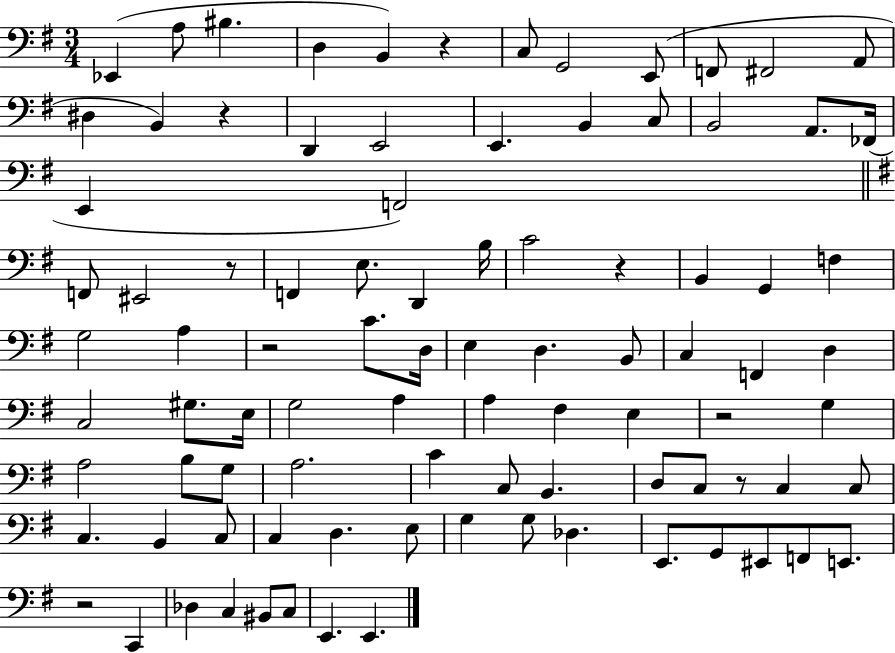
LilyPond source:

{
  \clef bass
  \numericTimeSignature
  \time 3/4
  \key g \major
  ees,4( a8 bis4. | d4 b,4) r4 | c8 g,2 e,8( | f,8 fis,2 a,8 | \break dis4 b,4) r4 | d,4 e,2 | e,4. b,4 c8 | b,2 a,8. fes,16( | \break e,4 f,2) | \bar "||" \break \key g \major f,8 eis,2 r8 | f,4 e8. d,4 b16 | c'2 r4 | b,4 g,4 f4 | \break g2 a4 | r2 c'8. d16 | e4 d4. b,8 | c4 f,4 d4 | \break c2 gis8. e16 | g2 a4 | a4 fis4 e4 | r2 g4 | \break a2 b8 g8 | a2. | c'4 c8 b,4. | d8 c8 r8 c4 c8 | \break c4. b,4 c8 | c4 d4. e8 | g4 g8 des4. | e,8. g,8 eis,8 f,8 e,8. | \break r2 c,4 | des4 c4 bis,8 c8 | e,4. e,4. | \bar "|."
}